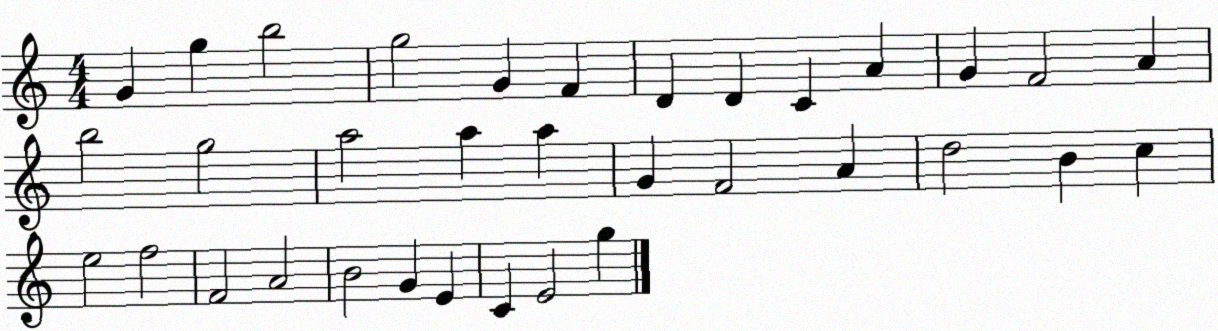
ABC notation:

X:1
T:
M:4/4
L:1/8
K:C
G2 g2 b4 | g4 G2 F2 | D2 D2 C2 A2 | G2 F4 A2 |
b4 g4 | a4 a2 a2 | G2 F4 A2 | d4 B2 c2 |
e4 f4 | F4 A4 | B4 G2 E2 | C2 E4 g2 |]